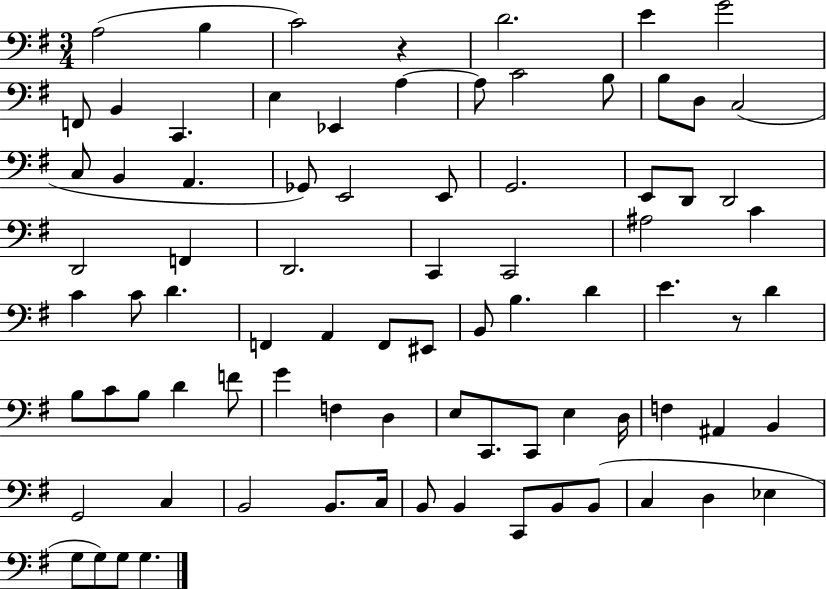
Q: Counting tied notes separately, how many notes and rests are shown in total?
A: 82